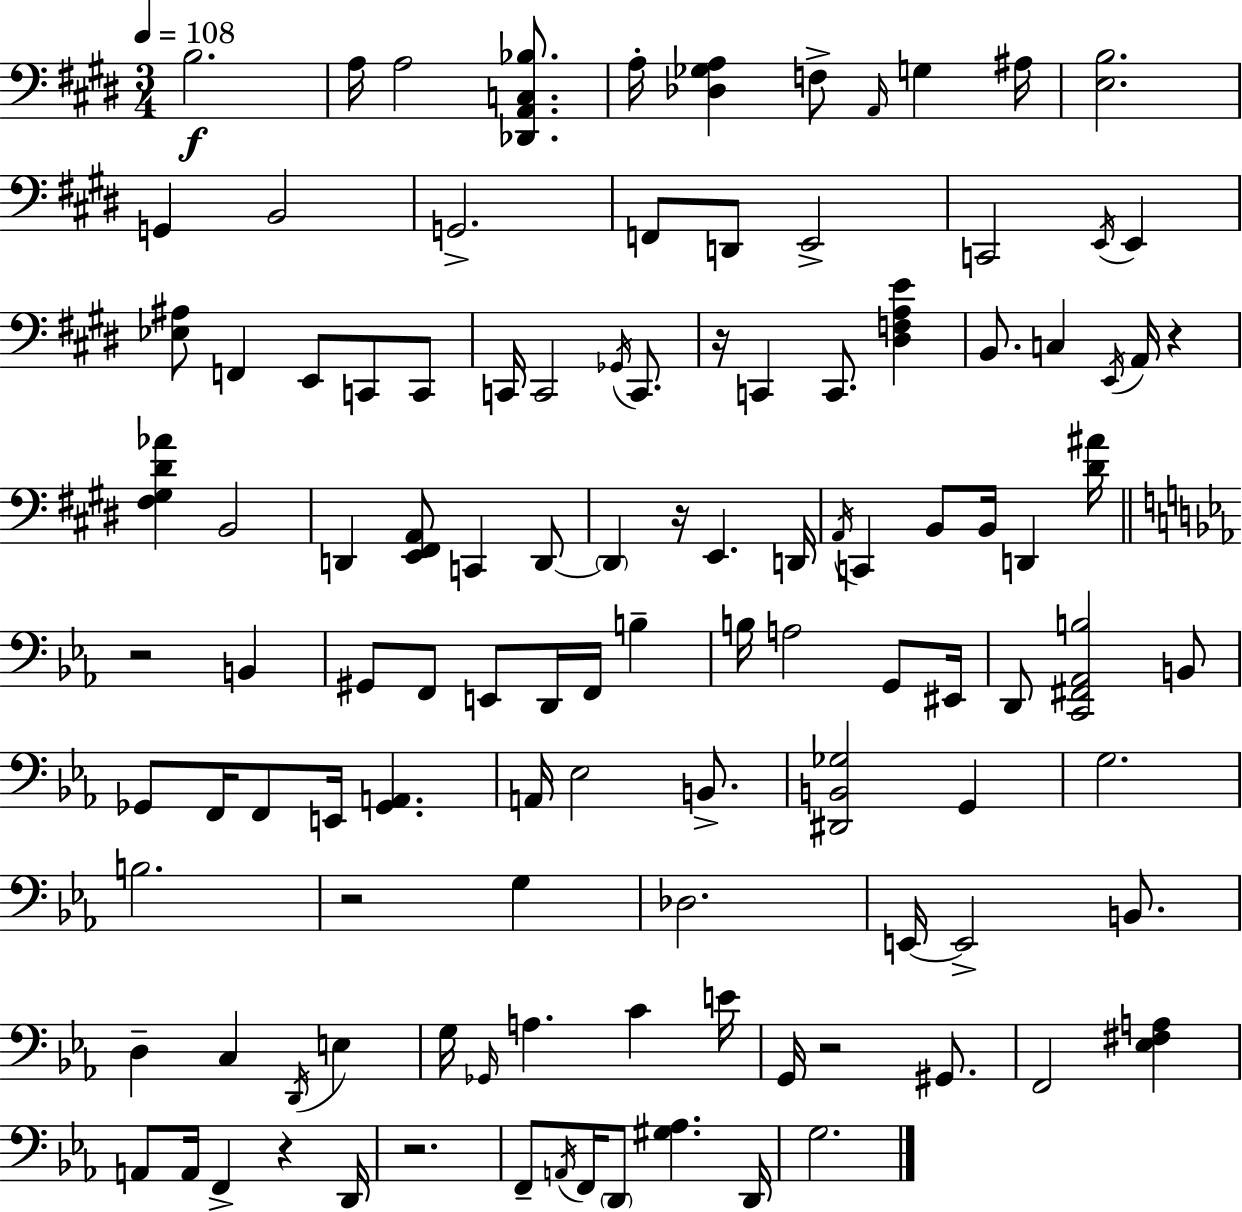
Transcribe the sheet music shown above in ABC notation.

X:1
T:
M:3/4
L:1/8
Q:1/4=108
K:E clef=bass
!f!B,6 | A,/2 A,4 [_D,,A,,=C,_B,]3/2 | .A,/2 [_D,_G,A,]2 !accent!=F, {A,,/2} =G,2 ^A,/2 | [E,B,]6 |
=G,,2 B,,4 | !accent!=G,,6 | =F,, =D,, !accent!E,,4 | =C,,4 {/E,,/2} E,,2 |
[_E,^A,] =F,,2 =E,, =C,, =C,, | =C,,/2 =C,,4 {/_G,,/2} =C,,3/2 | z/2 =C,,2 =C,,3/2 [D,=F,A,E]2 | B,,3/2 =C,2 {/E,,/2} A,,/2 z2 |
[F,G,D_A]2 B,,4 | =D,,2 [E,,F,,A,,] =C,,2 =D,,- | =D,,2 z/2 E,,3 =D,,/2 | {/A,,/2} =C,,2 B,, B,,/2 =D,,2 [^D^A]/2 ||
K:Cm clef=bass
z4 =B,,2 | ^G,, F,, =E,, D,,/2 F,,/2 !tenuto!=B,2 | =B,/2 =A,4 G,, ^E,,/2 | D,, [C,,^F,,A,,=B,]4 =B,, |
_G,, F,,/2 F,, =E,,/2 [_G,,=A,,]3 | =A,,/2 E,4 !accent!=B,,3/2 | [^D,,=B,,_G,]4 =G,,2 | G,6 |
=B,6 | z4 G,2 | _D,6 | =E,,/2- !accent!=E,,4 =B,,3/2 |
!tenuto!D,2 C,2 {/D,,/2} =E,2 | G,/2 {_G,,/2} =A,3 C2 =E/2 | G,,/2 z4 ^G,,3/2 | F,,4 [E,^F,=A,]2 |
=A,, =A,,/2 !accent!F,,2 z2 D,,/2 | z6 | !tenuto!F,, {/=A,,/2} F,,/2 D,, [^G,_A,]3 D,,/2 | G,6 |]